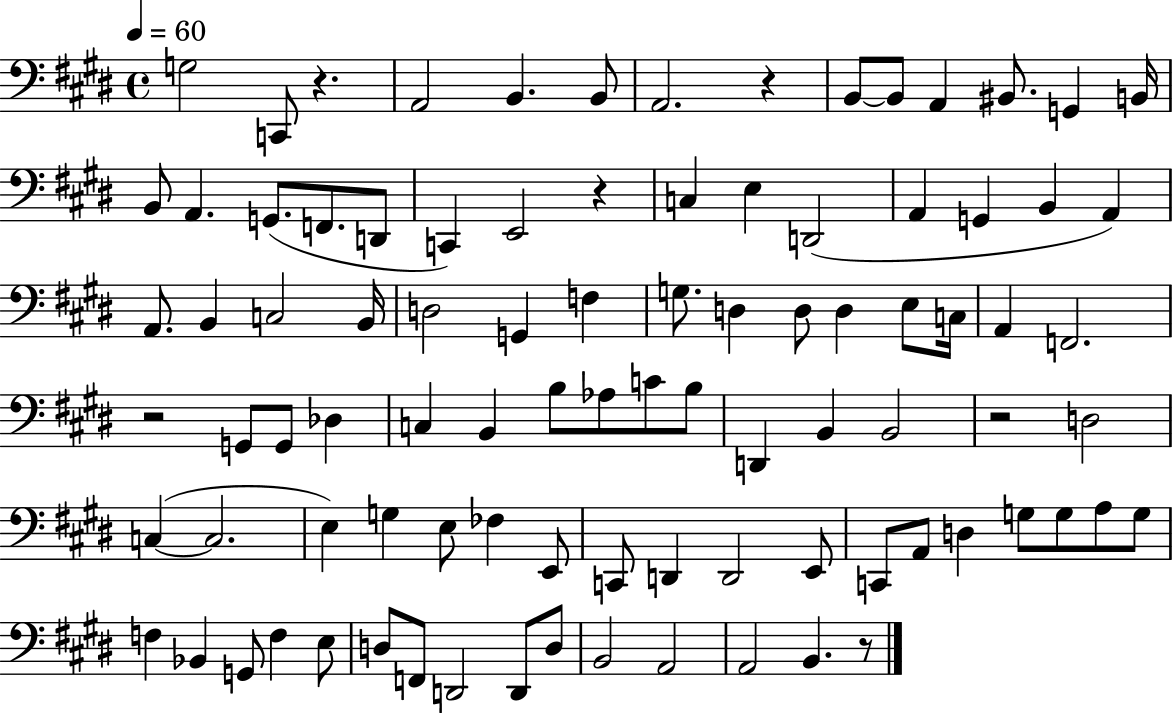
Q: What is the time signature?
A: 4/4